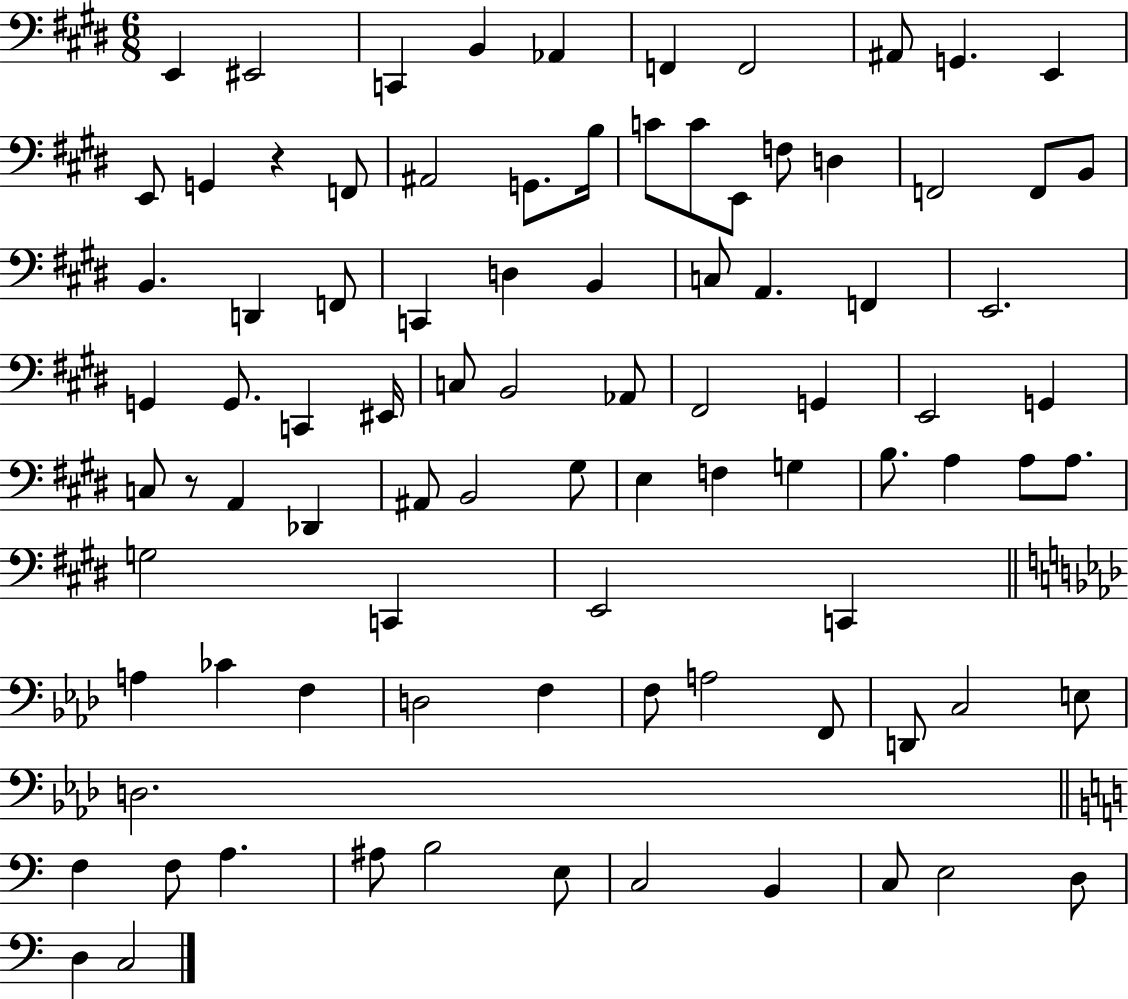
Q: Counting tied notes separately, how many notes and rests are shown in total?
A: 89